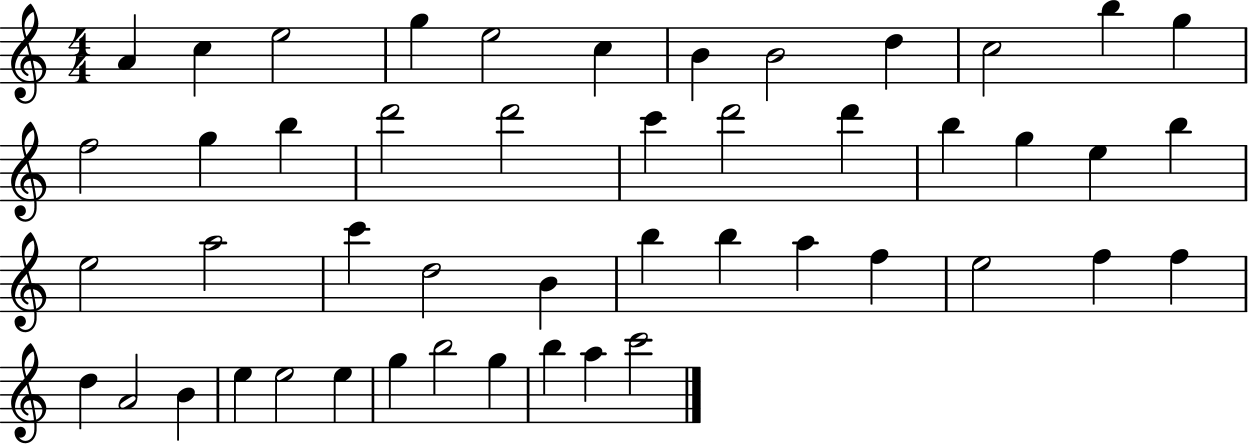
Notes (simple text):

A4/q C5/q E5/h G5/q E5/h C5/q B4/q B4/h D5/q C5/h B5/q G5/q F5/h G5/q B5/q D6/h D6/h C6/q D6/h D6/q B5/q G5/q E5/q B5/q E5/h A5/h C6/q D5/h B4/q B5/q B5/q A5/q F5/q E5/h F5/q F5/q D5/q A4/h B4/q E5/q E5/h E5/q G5/q B5/h G5/q B5/q A5/q C6/h